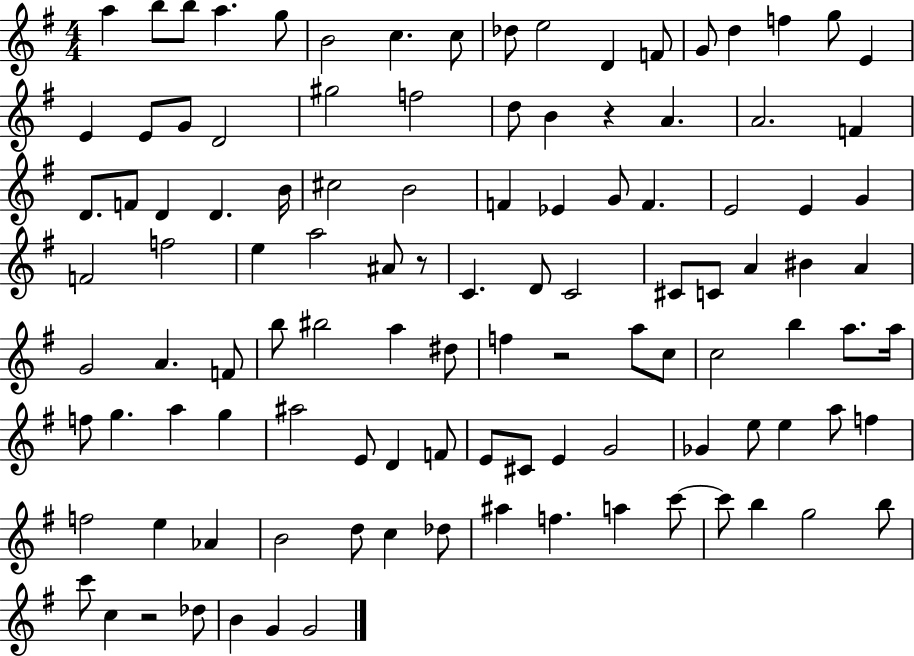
A5/q B5/e B5/e A5/q. G5/e B4/h C5/q. C5/e Db5/e E5/h D4/q F4/e G4/e D5/q F5/q G5/e E4/q E4/q E4/e G4/e D4/h G#5/h F5/h D5/e B4/q R/q A4/q. A4/h. F4/q D4/e. F4/e D4/q D4/q. B4/s C#5/h B4/h F4/q Eb4/q G4/e F4/q. E4/h E4/q G4/q F4/h F5/h E5/q A5/h A#4/e R/e C4/q. D4/e C4/h C#4/e C4/e A4/q B#4/q A4/q G4/h A4/q. F4/e B5/e B#5/h A5/q D#5/e F5/q R/h A5/e C5/e C5/h B5/q A5/e. A5/s F5/e G5/q. A5/q G5/q A#5/h E4/e D4/q F4/e E4/e C#4/e E4/q G4/h Gb4/q E5/e E5/q A5/e F5/q F5/h E5/q Ab4/q B4/h D5/e C5/q Db5/e A#5/q F5/q. A5/q C6/e C6/e B5/q G5/h B5/e C6/e C5/q R/h Db5/e B4/q G4/q G4/h